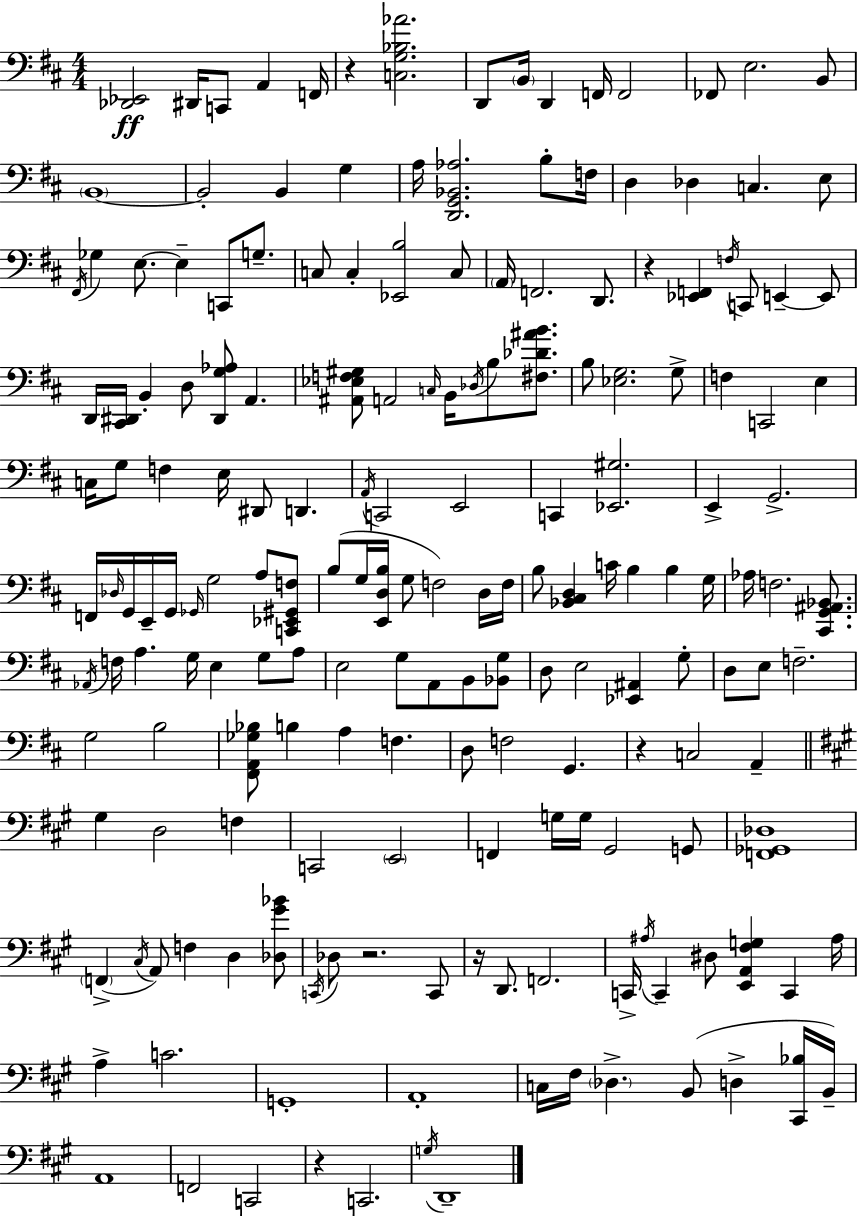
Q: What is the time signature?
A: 4/4